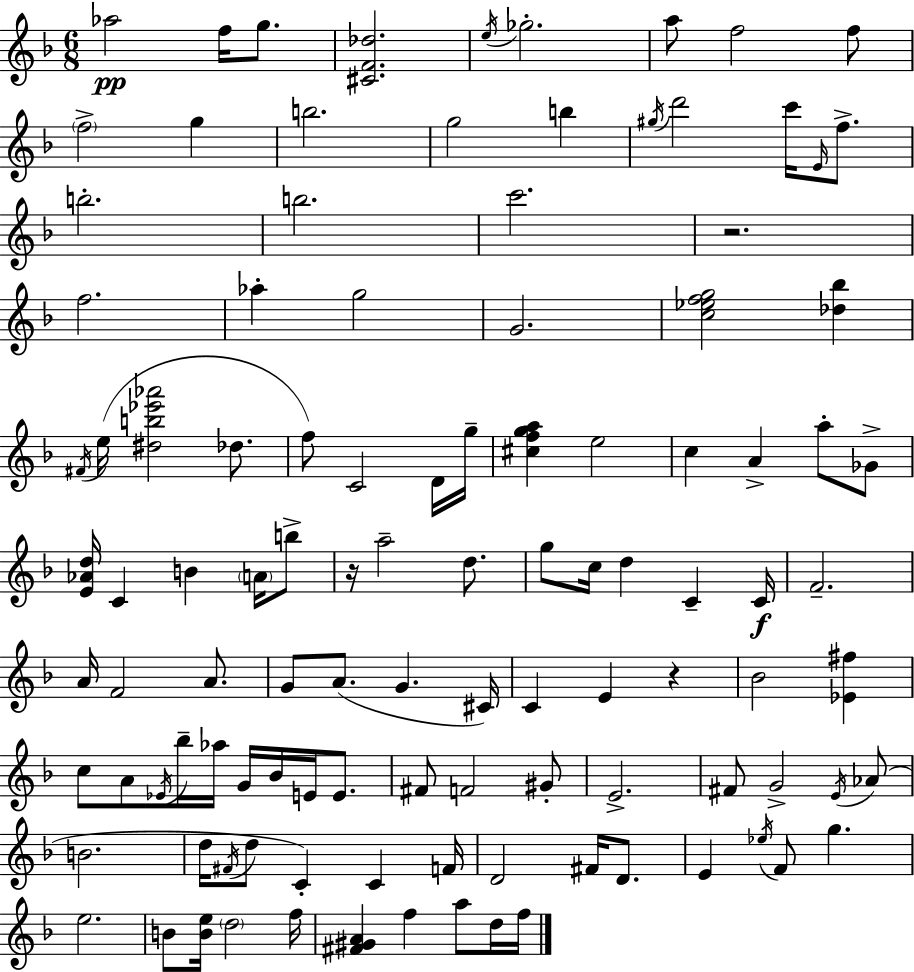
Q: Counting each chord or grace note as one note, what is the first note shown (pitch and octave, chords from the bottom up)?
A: Ab5